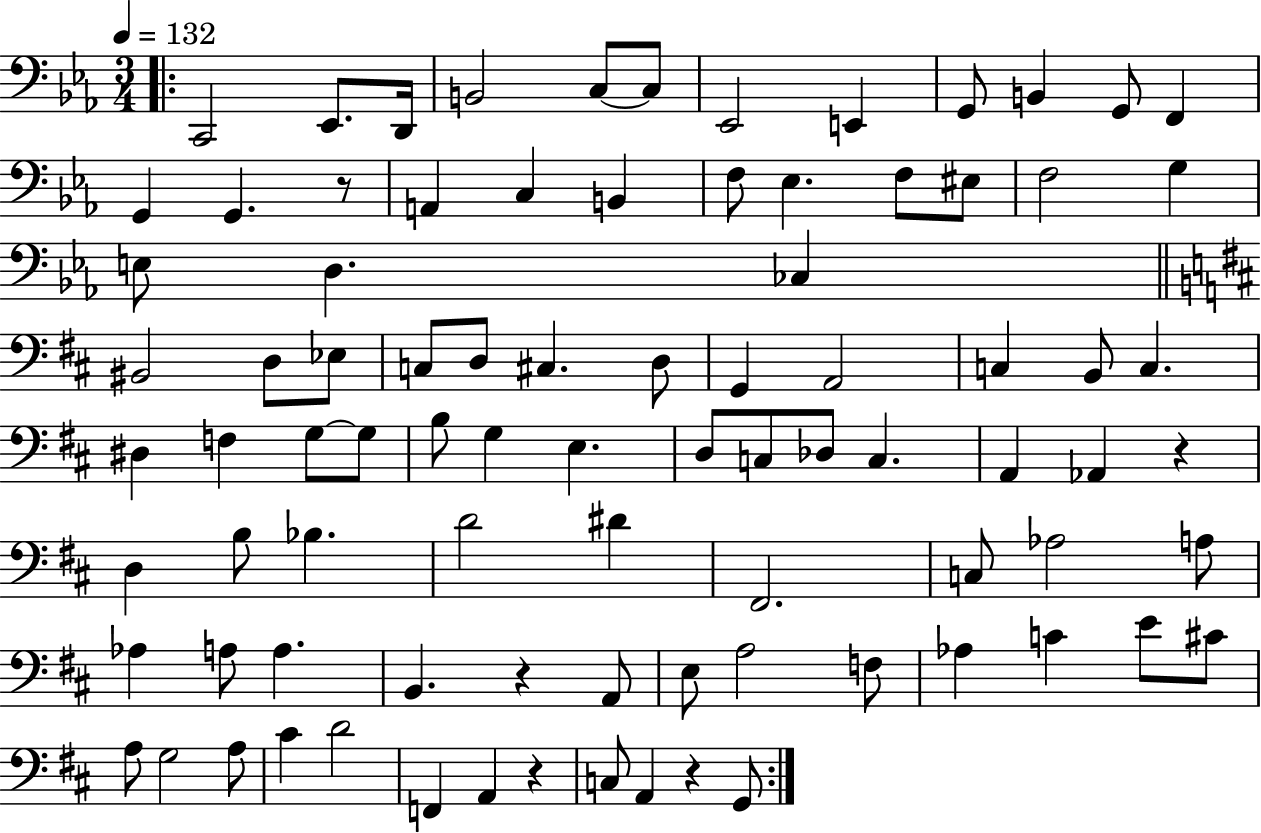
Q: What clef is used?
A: bass